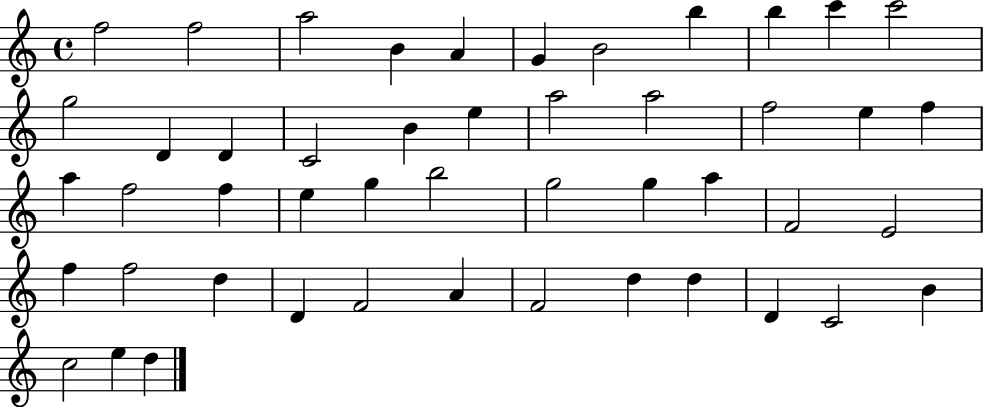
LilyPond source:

{
  \clef treble
  \time 4/4
  \defaultTimeSignature
  \key c \major
  f''2 f''2 | a''2 b'4 a'4 | g'4 b'2 b''4 | b''4 c'''4 c'''2 | \break g''2 d'4 d'4 | c'2 b'4 e''4 | a''2 a''2 | f''2 e''4 f''4 | \break a''4 f''2 f''4 | e''4 g''4 b''2 | g''2 g''4 a''4 | f'2 e'2 | \break f''4 f''2 d''4 | d'4 f'2 a'4 | f'2 d''4 d''4 | d'4 c'2 b'4 | \break c''2 e''4 d''4 | \bar "|."
}